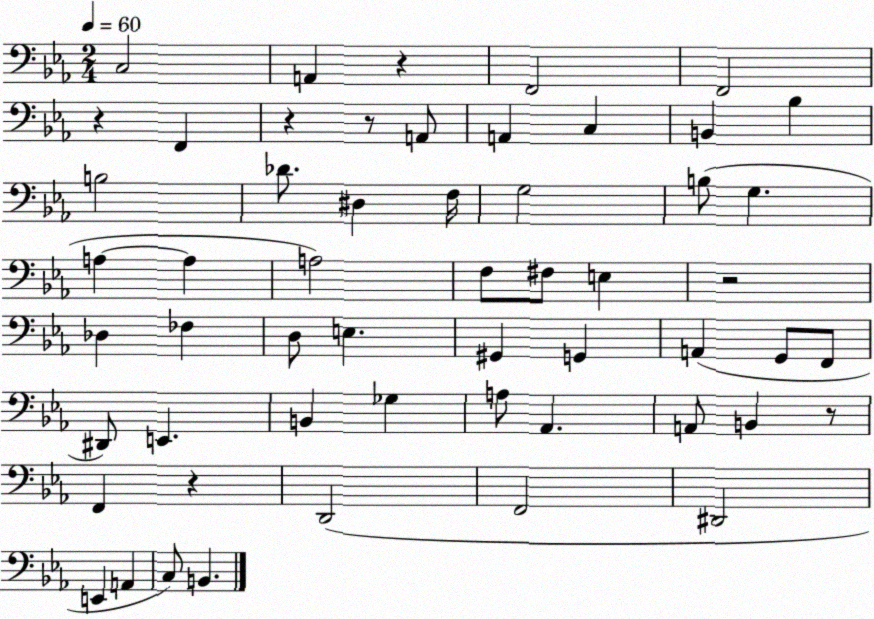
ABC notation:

X:1
T:
M:2/4
L:1/8
Q:1/4=60
K:Eb clef=bass
C,4 | =A,,2 z2 | F,,4 | F,,4 |
z2 F,,2 | z2 z =A,, | =A,,2 C,2 | =B,,2 _B,2 |
=B,4 | _D3/2 ^D,2 F,/2 | G,4 | (=B, G,3 |
=A,2- =A,2 | =A,4) | F, ^F, =E,2 | z4 |
_D,2 _F,2 | D, =E,3 | ^G,,2 =G,,2 | (=A,,2 G,, F,, |
^D,,) =E,,3 | =B,,2 _G,2 | =A, _A,,3 | =A,, =B,,2 z |
F,,2 z2 | (D,,4 | F,,4 | ^D,,4 |
=E,,2 =A,,2 | C,) =B,,3 |]